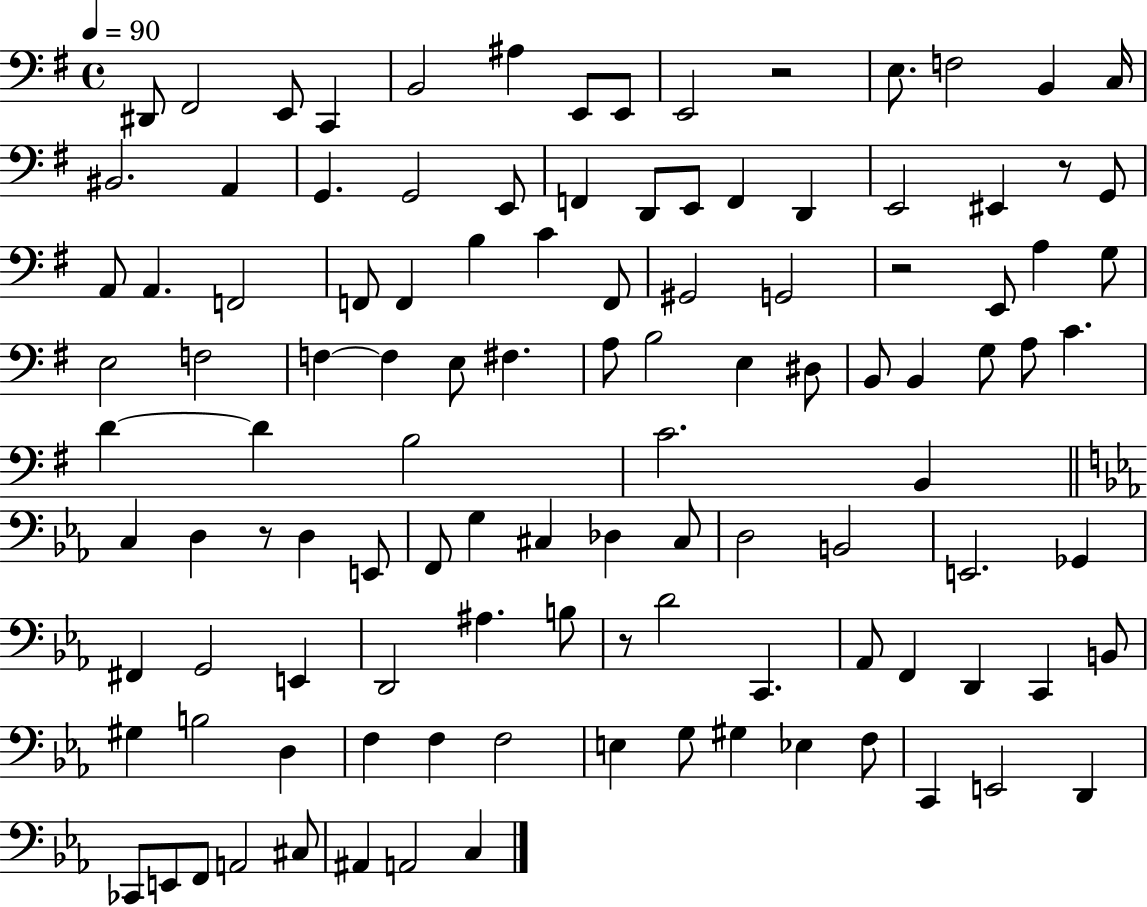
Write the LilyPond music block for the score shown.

{
  \clef bass
  \time 4/4
  \defaultTimeSignature
  \key g \major
  \tempo 4 = 90
  dis,8 fis,2 e,8 c,4 | b,2 ais4 e,8 e,8 | e,2 r2 | e8. f2 b,4 c16 | \break bis,2. a,4 | g,4. g,2 e,8 | f,4 d,8 e,8 f,4 d,4 | e,2 eis,4 r8 g,8 | \break a,8 a,4. f,2 | f,8 f,4 b4 c'4 f,8 | gis,2 g,2 | r2 e,8 a4 g8 | \break e2 f2 | f4~ f4 e8 fis4. | a8 b2 e4 dis8 | b,8 b,4 g8 a8 c'4. | \break d'4~ d'4 b2 | c'2. b,4 | \bar "||" \break \key ees \major c4 d4 r8 d4 e,8 | f,8 g4 cis4 des4 cis8 | d2 b,2 | e,2. ges,4 | \break fis,4 g,2 e,4 | d,2 ais4. b8 | r8 d'2 c,4. | aes,8 f,4 d,4 c,4 b,8 | \break gis4 b2 d4 | f4 f4 f2 | e4 g8 gis4 ees4 f8 | c,4 e,2 d,4 | \break ces,8 e,8 f,8 a,2 cis8 | ais,4 a,2 c4 | \bar "|."
}